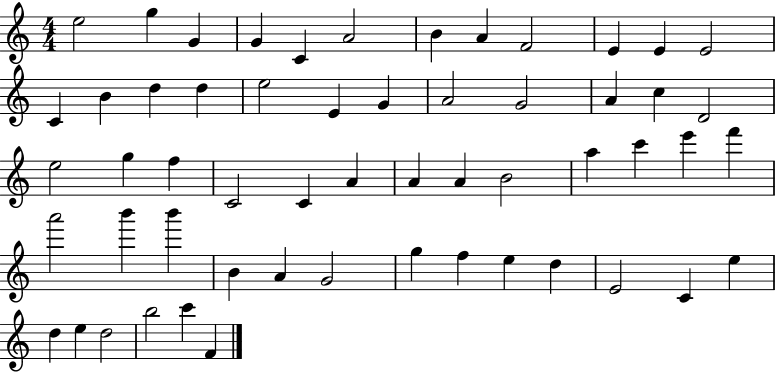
X:1
T:
M:4/4
L:1/8
K:C
e4 g2 G2 | G2 C2 A4 | B2 A2 F4 | E2 E2 E4 |
C2 B2 d2 d2 | e4 E2 G2 | A4 G4 | A2 c2 D4 |
e4 g2 f2 | C4 C2 A2 | A2 A2 B4 | a2 c'2 e'2 f'2 |
a'4 b'2 b'2 | B2 A2 G4 | g2 f2 e2 d2 | E4 C2 e2 |
d2 e2 d4 | b4 c'2 F2 |]